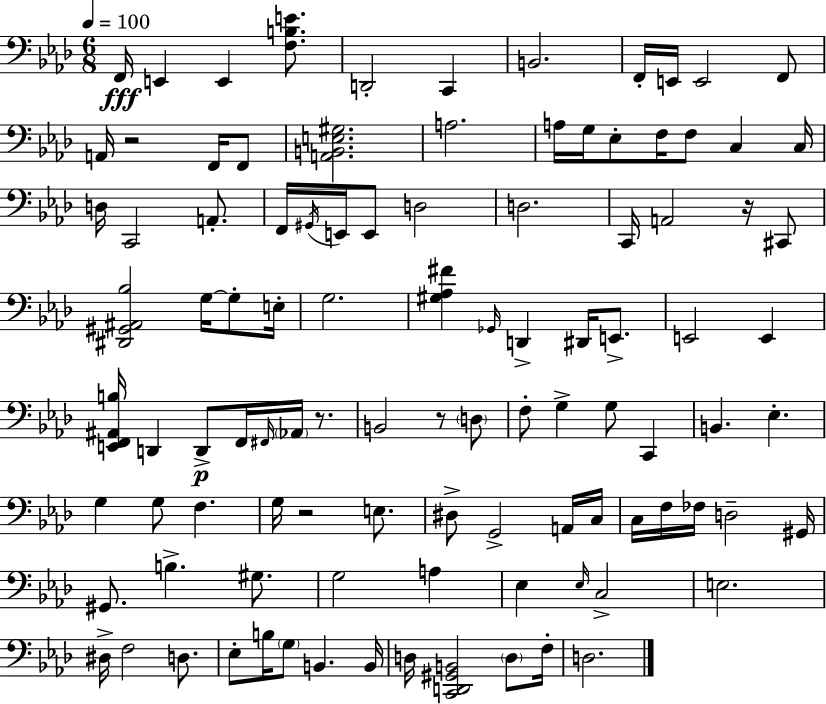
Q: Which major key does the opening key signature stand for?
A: Ab major